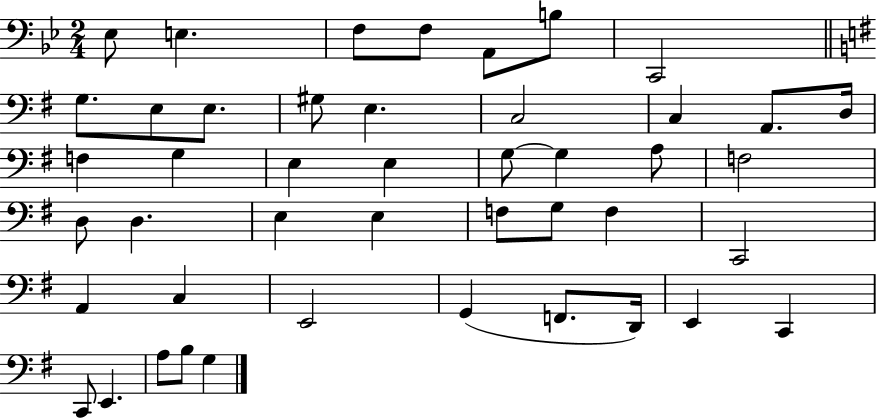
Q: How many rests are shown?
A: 0